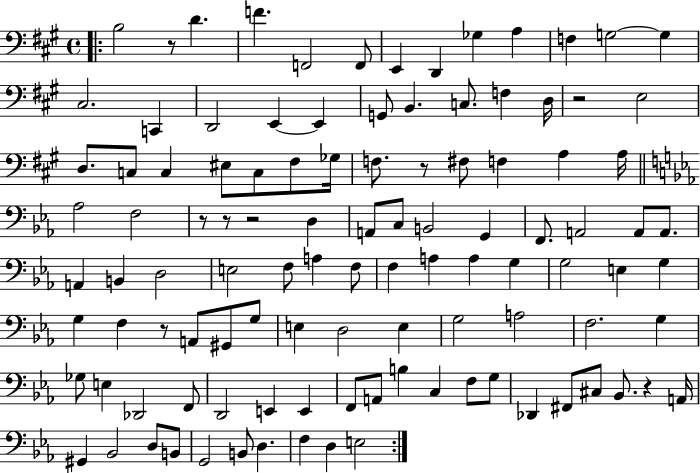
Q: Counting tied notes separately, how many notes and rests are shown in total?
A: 108